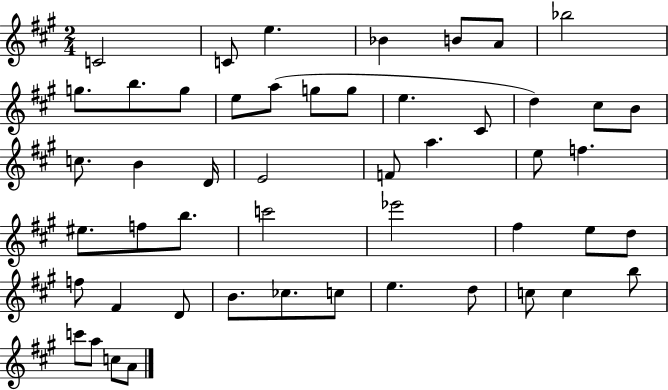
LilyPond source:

{
  \clef treble
  \numericTimeSignature
  \time 2/4
  \key a \major
  c'2 | c'8 e''4. | bes'4 b'8 a'8 | bes''2 | \break g''8. b''8. g''8 | e''8 a''8( g''8 g''8 | e''4. cis'8 | d''4) cis''8 b'8 | \break c''8. b'4 d'16 | e'2 | f'8 a''4. | e''8 f''4. | \break eis''8. f''8 b''8. | c'''2 | ees'''2 | fis''4 e''8 d''8 | \break f''8 fis'4 d'8 | b'8. ces''8. c''8 | e''4. d''8 | c''8 c''4 b''8 | \break c'''8 a''8 c''8 a'8 | \bar "|."
}